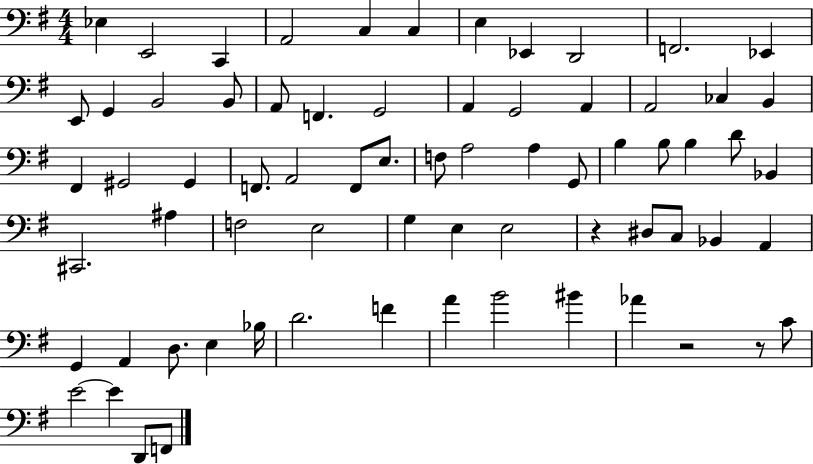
Eb3/q E2/h C2/q A2/h C3/q C3/q E3/q Eb2/q D2/h F2/h. Eb2/q E2/e G2/q B2/h B2/e A2/e F2/q. G2/h A2/q G2/h A2/q A2/h Cb3/q B2/q F#2/q G#2/h G#2/q F2/e. A2/h F2/e E3/e. F3/e A3/h A3/q G2/e B3/q B3/e B3/q D4/e Bb2/q C#2/h. A#3/q F3/h E3/h G3/q E3/q E3/h R/q D#3/e C3/e Bb2/q A2/q G2/q A2/q D3/e. E3/q Bb3/s D4/h. F4/q A4/q B4/h B#4/q Ab4/q R/h R/e C4/e E4/h E4/q D2/e F2/e